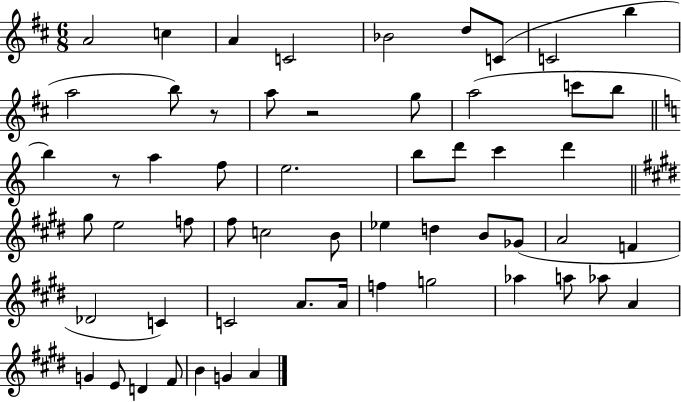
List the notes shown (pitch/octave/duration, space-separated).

A4/h C5/q A4/q C4/h Bb4/h D5/e C4/e C4/h B5/q A5/h B5/e R/e A5/e R/h G5/e A5/h C6/e B5/e B5/q R/e A5/q F5/e E5/h. B5/e D6/e C6/q D6/q G#5/e E5/h F5/e F#5/e C5/h B4/e Eb5/q D5/q B4/e Gb4/e A4/h F4/q Db4/h C4/q C4/h A4/e. A4/s F5/q G5/h Ab5/q A5/e Ab5/e A4/q G4/q E4/e D4/q F#4/e B4/q G4/q A4/q